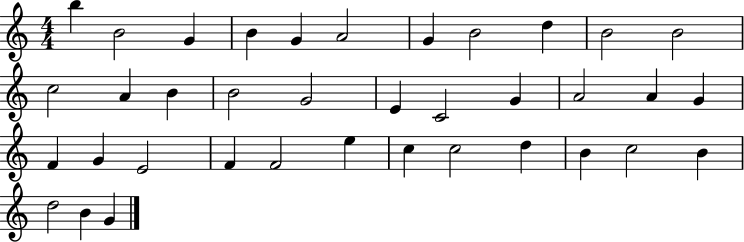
{
  \clef treble
  \numericTimeSignature
  \time 4/4
  \key c \major
  b''4 b'2 g'4 | b'4 g'4 a'2 | g'4 b'2 d''4 | b'2 b'2 | \break c''2 a'4 b'4 | b'2 g'2 | e'4 c'2 g'4 | a'2 a'4 g'4 | \break f'4 g'4 e'2 | f'4 f'2 e''4 | c''4 c''2 d''4 | b'4 c''2 b'4 | \break d''2 b'4 g'4 | \bar "|."
}